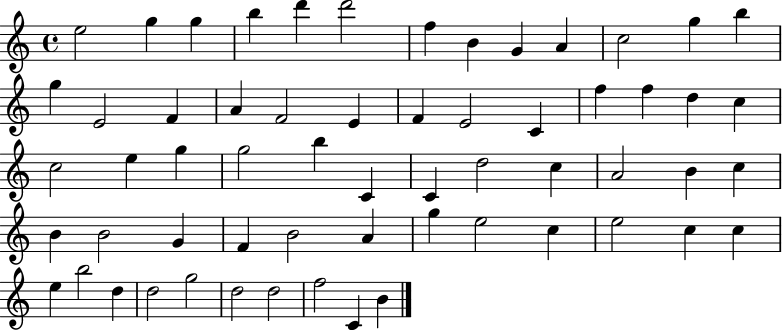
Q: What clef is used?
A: treble